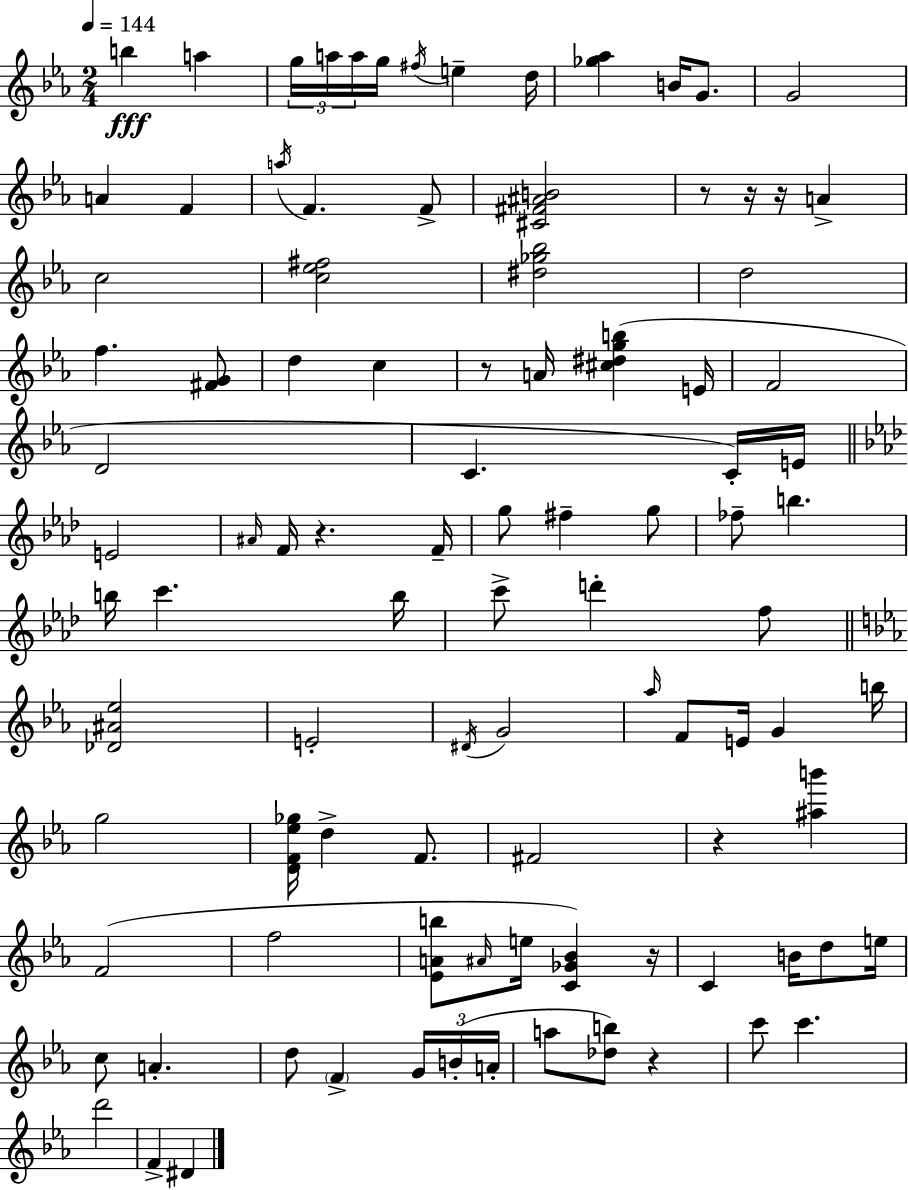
{
  \clef treble
  \numericTimeSignature
  \time 2/4
  \key ees \major
  \tempo 4 = 144
  b''4\fff a''4 | \tuplet 3/2 { g''16 a''16 a''16 } g''16 \acciaccatura { fis''16 } e''4-- d''16 | <ges'' aes''>4 b'16 g'8. | g'2 | \break a'4 f'4 | \acciaccatura { a''16 } f'4. f'8-> | <cis' fis' ais' b'>2 | r8 r16 r16 a'4-> | \break c''2 | <c'' ees'' fis''>2 | <dis'' ges'' bes''>2 | d''2 | \break f''4. <fis' g'>8 | d''4 c''4 | r8 a'16 <cis'' dis'' g'' b''>4( e'16 | f'2 | \break d'2 | c'4. c'16-.) e'16 | \bar "||" \break \key aes \major e'2 | \grace { ais'16 } f'16 r4. f'16-- | g''8 fis''4-- g''8 | fes''8-- b''4. | \break b''16 c'''4. b''16 | c'''8-> d'''4-. f''8 | \bar "||" \break \key c \minor <des' ais' ees''>2 | e'2-. | \acciaccatura { dis'16 } g'2 | \grace { aes''16 } f'8 e'16 g'4 b''16 | \break g''2 | <d' f' ees'' ges''>16 d''4-> f'8. | fis'2 | r4 <ais'' b'''>4 | \break f'2( | f''2 | <ees' a' b''>8 \grace { ais'16 } e''16 <c' ges' bes'>4) r16 | c'4 b'16 d''8 e''16 | \break c''8 a'4.-. | d''8 \parenthesize f'4-> \tuplet 3/2 { g'16 b'16-.( a'16-. } | a''8 <des'' b''>8) r4 | c'''8 c'''4. | \break d'''2 | f'4-> dis'4 | \bar "|."
}